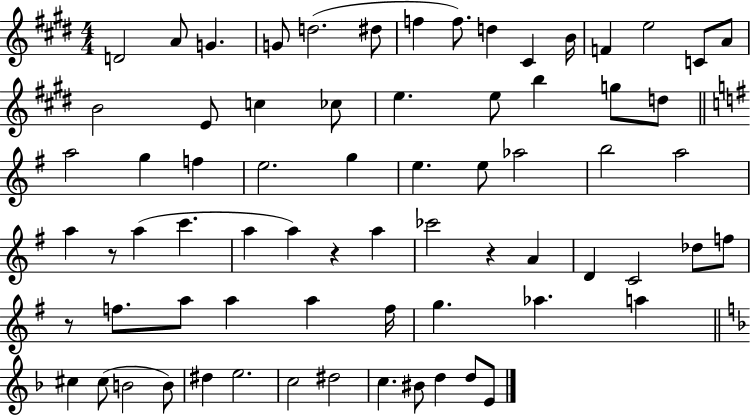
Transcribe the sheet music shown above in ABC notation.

X:1
T:
M:4/4
L:1/8
K:E
=D4 A =G3 | =G (=d6 ^d | =f2 =f3/2) =d2 C2 B/2 | =F2 e4 =C A |
B4 E =c2 _c | e3 e b2 =g =d ||
K:G
a4 g2 =f2 | e6 g2 | e3 e _a4 | b4 a4 |
a2 z (a2 c'3 | a2 a2) z2 a2 | _c'4 z2 A2 | D2 C4 _d =f |
z =f3/2 a a2 a2 =f/2 | g3 _a3 =a2 ||
K:F
^c2 (^c =B4 =B) | ^d2 e6 | c4 ^d4 | c3 ^B d2 d E |]